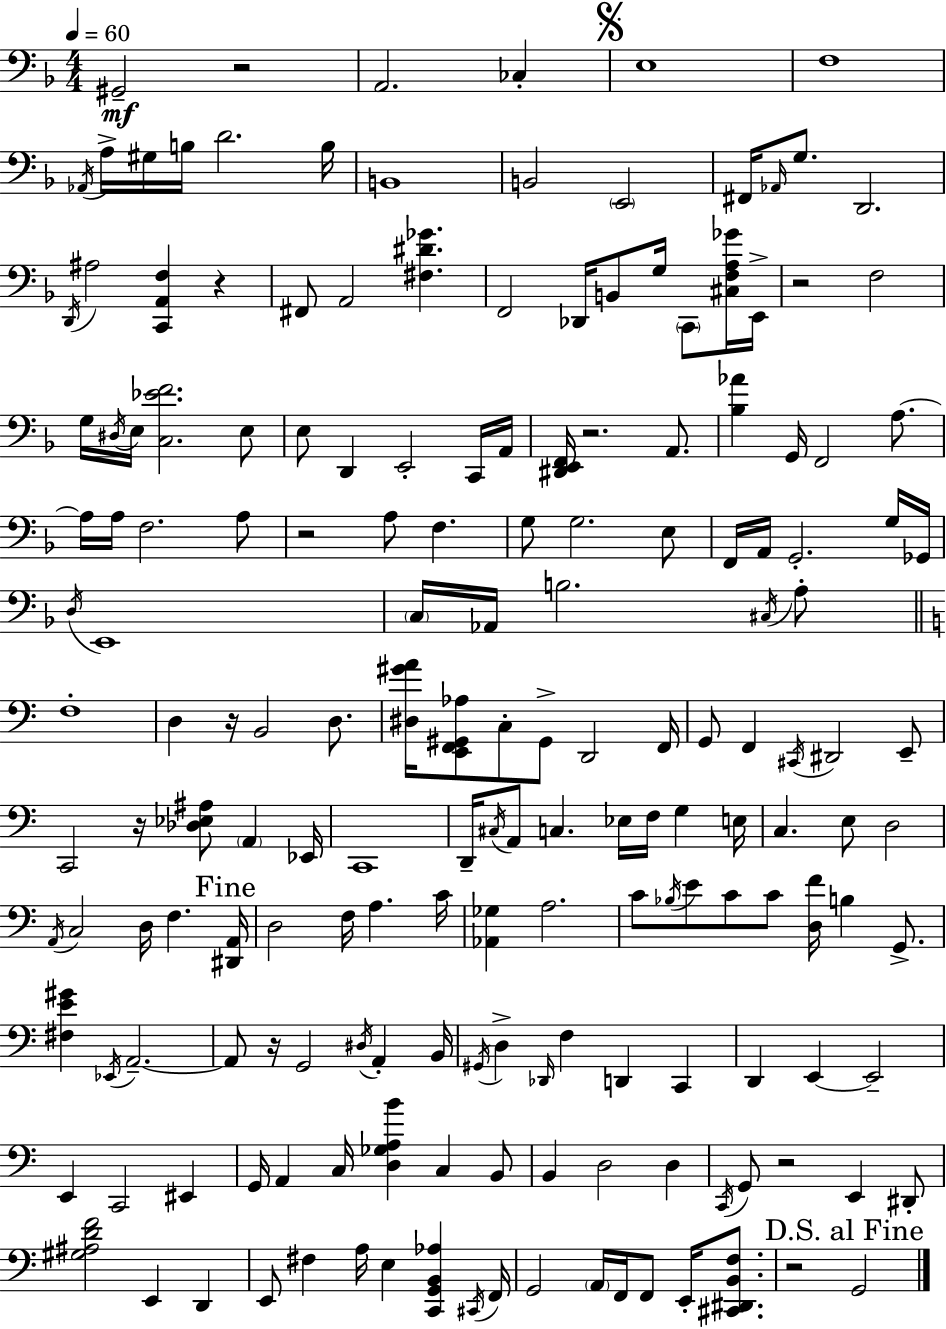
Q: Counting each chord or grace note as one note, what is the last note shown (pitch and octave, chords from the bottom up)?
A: G2